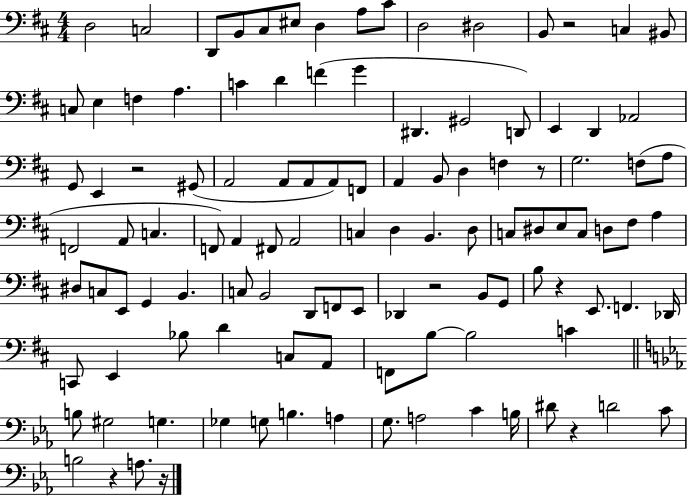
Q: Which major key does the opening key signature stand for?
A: D major